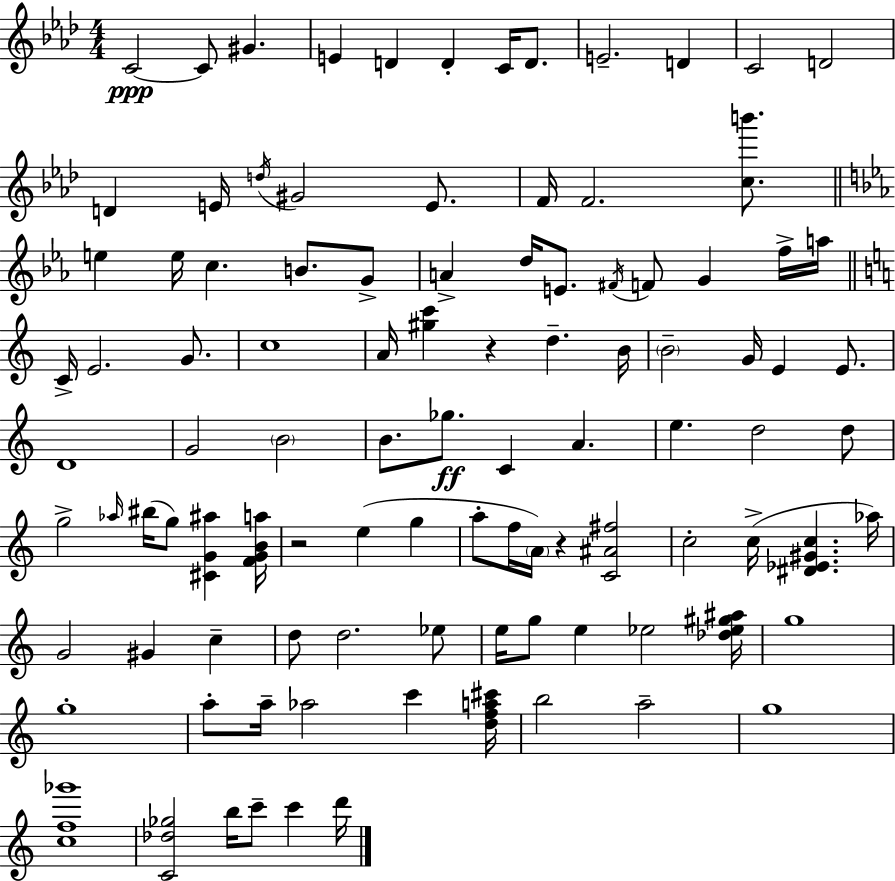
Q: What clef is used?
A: treble